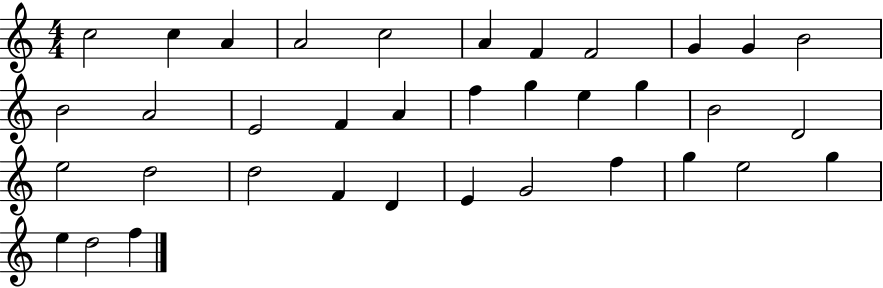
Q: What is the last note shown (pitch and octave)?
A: F5